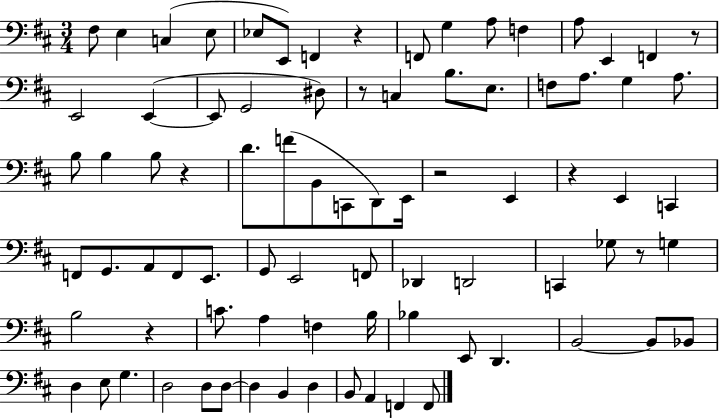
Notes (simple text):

F#3/e E3/q C3/q E3/e Eb3/e E2/e F2/q R/q F2/e G3/q A3/e F3/q A3/e E2/q F2/q R/e E2/h E2/q E2/e G2/h D#3/e R/e C3/q B3/e. E3/e. F3/e A3/e. G3/q A3/e. B3/e B3/q B3/e R/q D4/e. F4/e B2/e C2/e D2/e E2/s R/h E2/q R/q E2/q C2/q F2/e G2/e. A2/e F2/e E2/e. G2/e E2/h F2/e Db2/q D2/h C2/q Gb3/e R/e G3/q B3/h R/q C4/e. A3/q F3/q B3/s Bb3/q E2/e D2/q. B2/h B2/e Bb2/e D3/q E3/e G3/q. D3/h D3/e D3/e D3/q B2/q D3/q B2/e A2/q F2/q F2/e